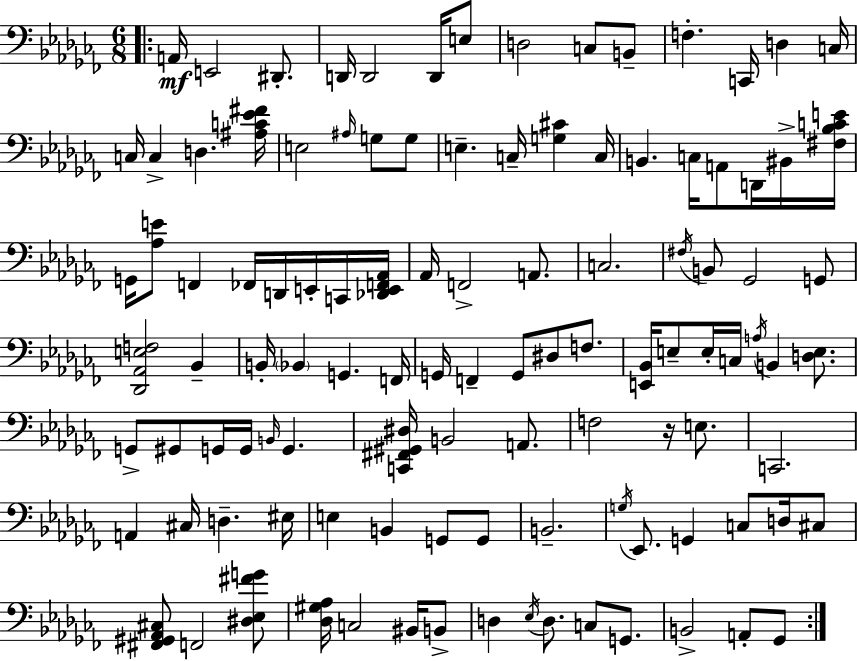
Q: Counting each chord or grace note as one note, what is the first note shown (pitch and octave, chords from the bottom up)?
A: A2